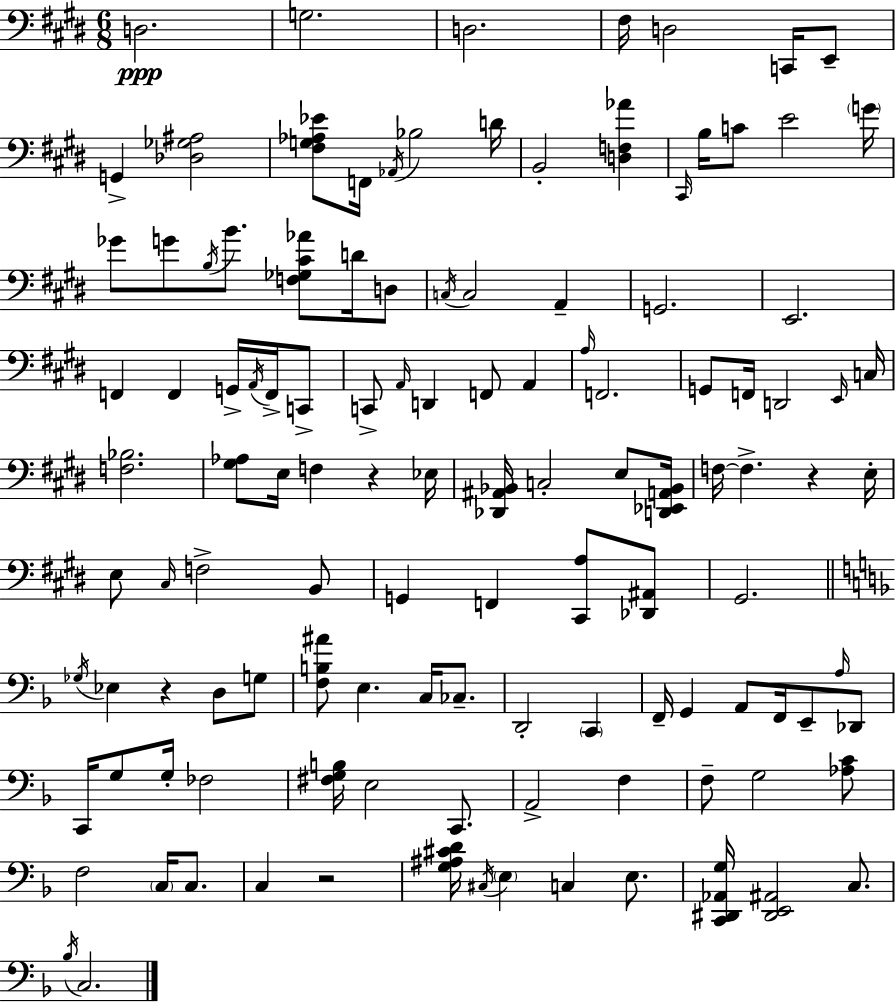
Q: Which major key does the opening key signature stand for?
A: E major